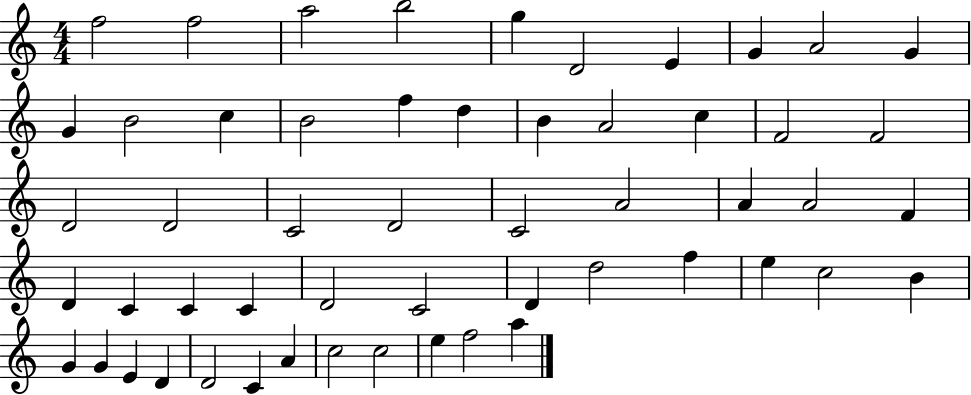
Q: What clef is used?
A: treble